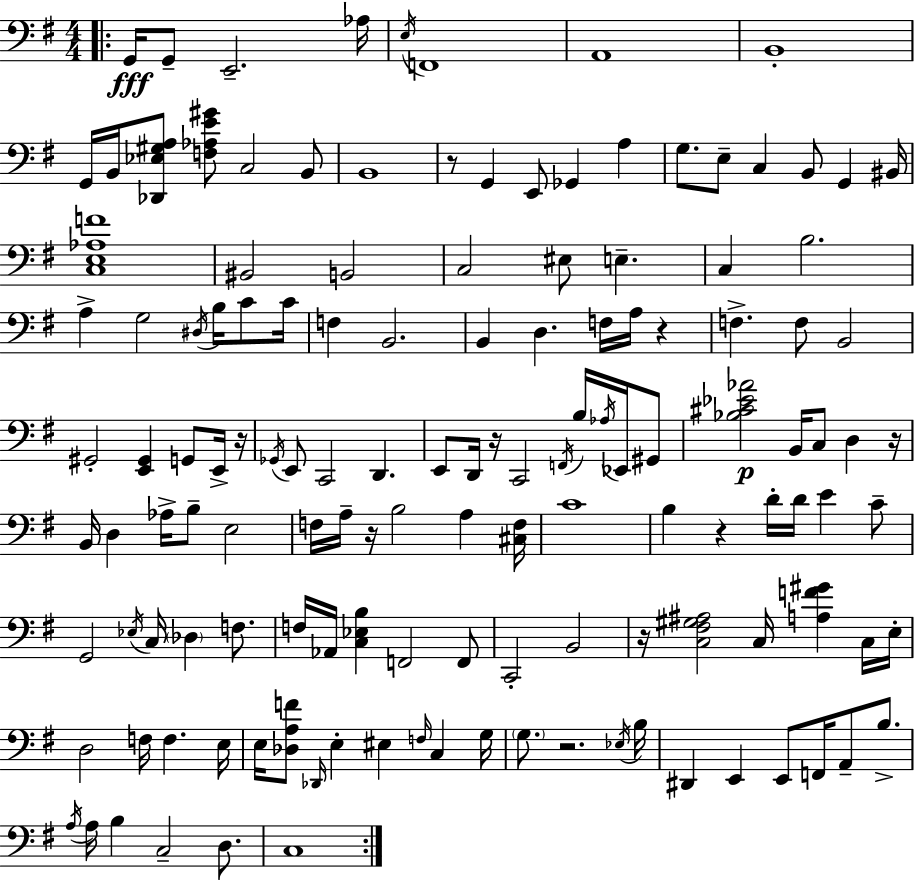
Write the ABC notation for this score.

X:1
T:
M:4/4
L:1/8
K:G clef=bass
|: !fff!G,,/2 !tenuto!G,, !tenuto!E,,6 _A,/2 | {/E,/2} =F,,8 | A,,8 | .B,,8 |
G,,/2 B,,/2 [_D,,_E,^G,A,] [=F,_A,=E^G] C,4 B,, | B,,8 | z G,,2 E,, _G,,2 A,2 | G,3/2 !tenuto!E, C,2 B,, G,,2 ^B,,/2 |
[C,E,_A,=F]8 | ^B,,4 =B,,4 | C,4 ^E, !tenuto!=E,3 | C,2 B,6 |
!accent!A,2 G,4 {/^D,/2} B,/2 C C/2 | =F,2 B,,6 | B,,2 D,3 =F,/2 A,/2 z2 | !accent!=F,3 =F, B,,4 |
.^G,,4 [E,,^G,,]2 =G,, !accent!E,,/2 z/2 | {/_G,,/2} E,, C,,4 D,,3 | E,, D,,/2 z/2 C,,4 {/=F,,/2} B,/2 {/_A,/2} _E,,/2 ^G,, | !p![_B,^C_E_A]4 =B,,/2 =C, D,2 z/2 |
B,,/2 D,2 !accent!_A,/2 !tenuto!B, E,4 | =F,/2 !tenuto!A,/2 z/2 B,4 A,2 [^C,=F,]/2 | C8 | B,2 z2 .D/2 D/2 E2 !tenuto!C |
G,,4 {/_E,/2} C,/2 _D,2 =F,3/2 | =F,/2 _A,,/2 [C,_E,B,]2 =F,,4 =F,, | .C,,4 B,,4 | z/2 [C,F,^G,^A,]4 C,/2 [=A,=F^G]2 C,/2 .E,/2 |
D,4 =F,/2 =F,3 E,/2 | E,/2 [_D,A,=F] {_D,,/2} .E,2 ^E,2 {=F,/2} C,2 G,/2 | G,3/2 z6 {/_E,/2} B,/2 | ^D,,2 E,,2 E,, =F,,/2 !tenuto!A,, !accent!B,3/2 |
{/A,/2} A,/2 B,2 !tenuto!C,4 D,3/2 | C,8 :|